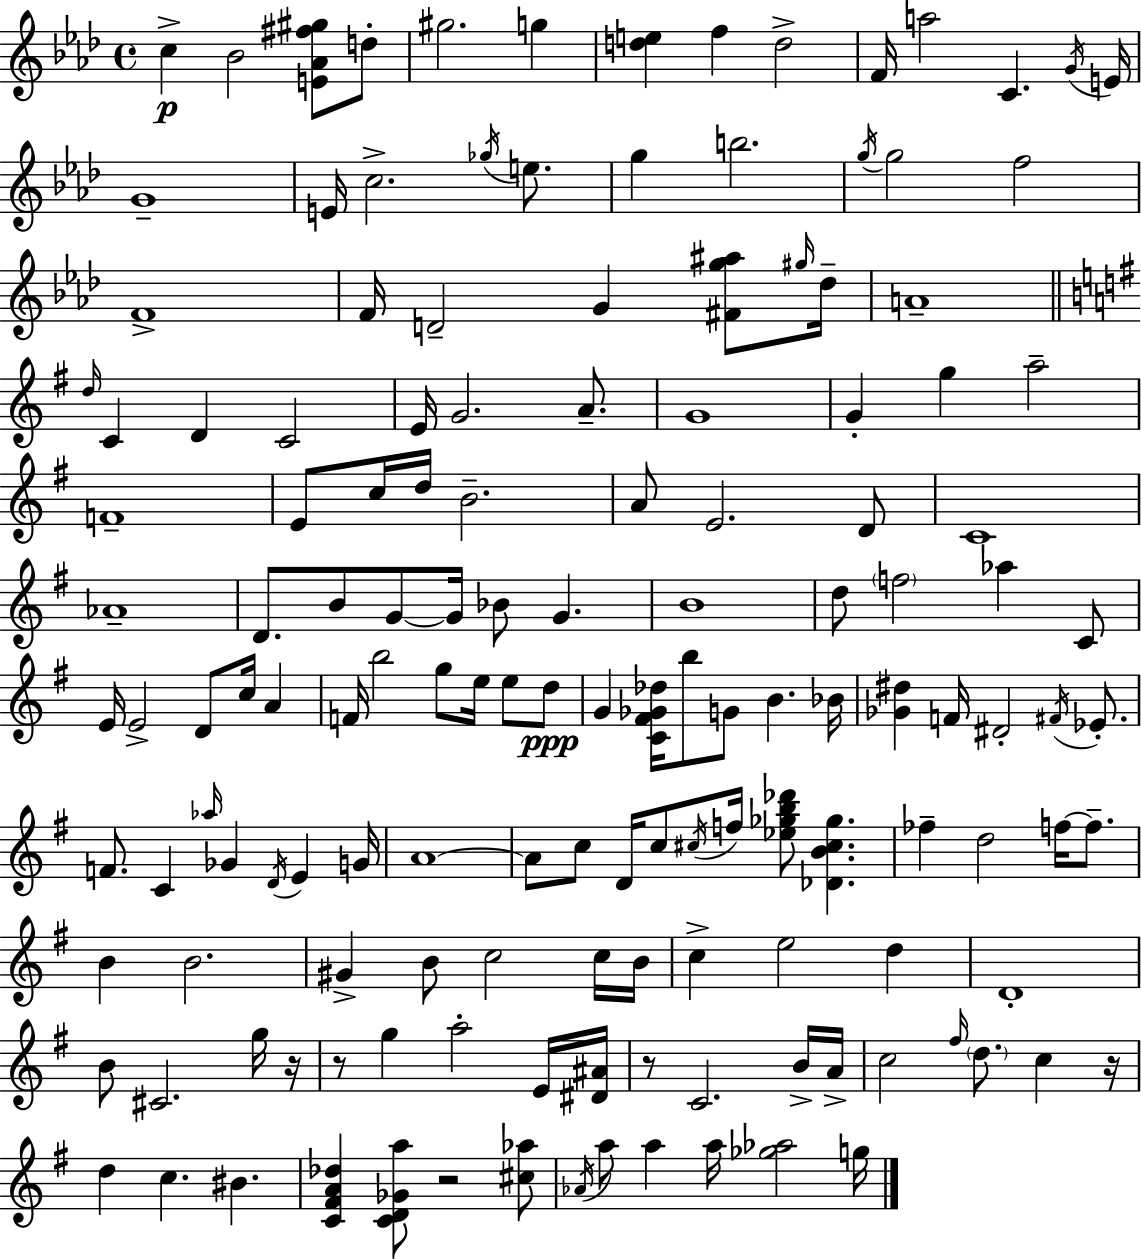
{
  \clef treble
  \time 4/4
  \defaultTimeSignature
  \key aes \major
  c''4->\p bes'2 <e' aes' fis'' gis''>8 d''8-. | gis''2. g''4 | <d'' e''>4 f''4 d''2-> | f'16 a''2 c'4. \acciaccatura { g'16 } e'16 | \break g'1-- | e'16 c''2.-> \acciaccatura { ges''16 } e''8. | g''4 b''2. | \acciaccatura { g''16 } g''2 f''2 | \break f'1-> | f'16 d'2-- g'4 <fis' g'' ais''>8 \grace { gis''16 } des''16-- | a'1-- | \bar "||" \break \key g \major \grace { d''16 } c'4 d'4 c'2 | e'16 g'2. a'8.-- | g'1 | g'4-. g''4 a''2-- | \break f'1-- | e'8 c''16 d''16 b'2.-- | a'8 e'2. d'8 | c'1 | \break aes'1-- | d'8. b'8 g'8~ g'16 bes'8 g'4. | b'1 | d''8 \parenthesize f''2 aes''4 c'8 | \break e'16 e'2-> d'8 c''16 a'4 | f'16 b''2 g''8 e''16 e''8 d''8\ppp | g'4 <c' fis' ges' des''>16 b''8 g'8 b'4. bes'16 | <ges' dis''>4 f'16 dis'2-. \acciaccatura { fis'16 } ees'8.-. | \break f'8. c'4 \grace { aes''16 } ges'4 \acciaccatura { d'16 } e'4 g'16 | a'1~ | a'8 c''8 d'16 c''8 \acciaccatura { cis''16 } f''16 <ees'' ges'' b'' des'''>8 <des' b' cis'' ges''>4. | fes''4-- d''2 f''16~ f''8.-- | \break b'4 b'2. | gis'4-> b'8 c''2 c''16 b'16 | c''4-> e''2 d''4 | d'1-. | \break b'8 cis'2. g''16 r16 | r8 g''4 a''2-. e'16 <dis' ais'>16 | r8 c'2. b'16-> a'16-> | c''2 \grace { fis''16 } \parenthesize d''8. c''4 r16 | \break d''4 c''4. bis'4. | <c' fis' a' des''>4 <c' d' ges' a''>8 r2 <cis'' aes''>8 | \acciaccatura { aes'16 } a''8 a''4 a''16 <ges'' aes''>2 g''16 | \bar "|."
}